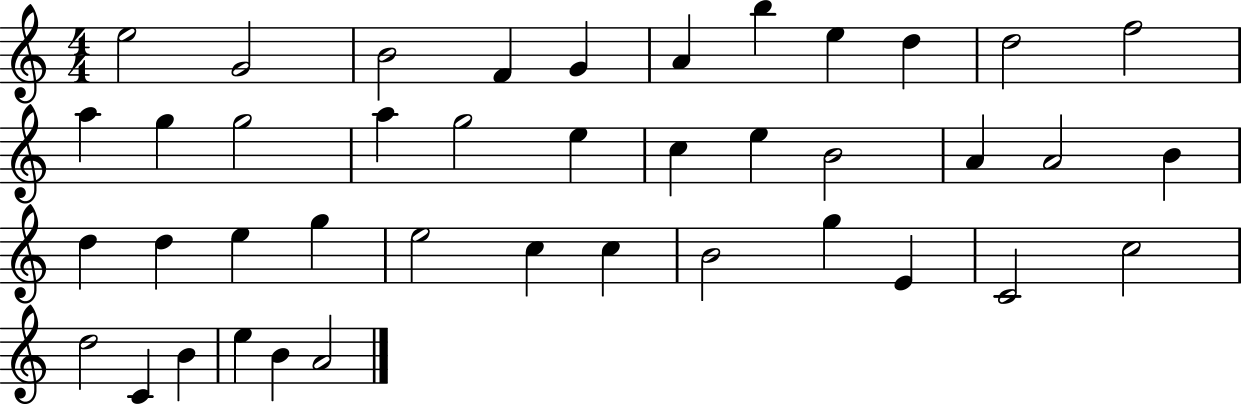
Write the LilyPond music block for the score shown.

{
  \clef treble
  \numericTimeSignature
  \time 4/4
  \key c \major
  e''2 g'2 | b'2 f'4 g'4 | a'4 b''4 e''4 d''4 | d''2 f''2 | \break a''4 g''4 g''2 | a''4 g''2 e''4 | c''4 e''4 b'2 | a'4 a'2 b'4 | \break d''4 d''4 e''4 g''4 | e''2 c''4 c''4 | b'2 g''4 e'4 | c'2 c''2 | \break d''2 c'4 b'4 | e''4 b'4 a'2 | \bar "|."
}